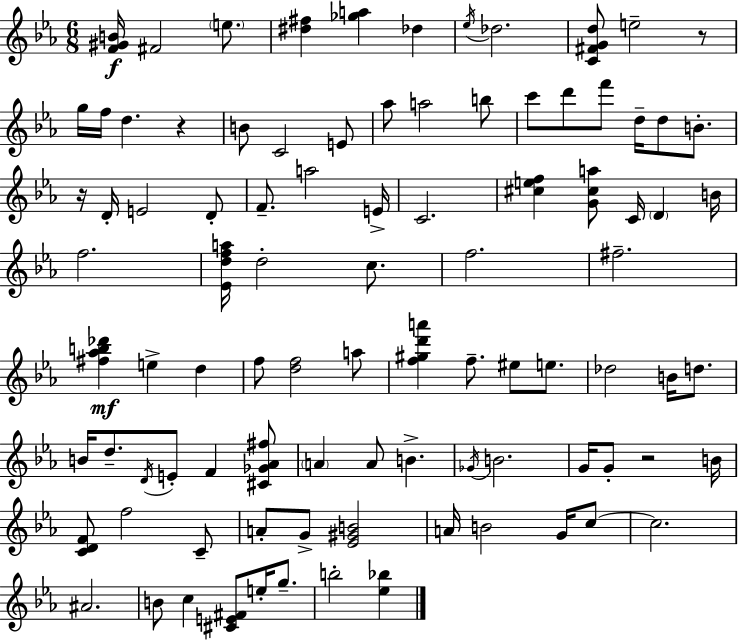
[F4,G#4,B4]/s F#4/h E5/e. [D#5,F#5]/q [Gb5,A5]/q Db5/q {Eb5/s} Db5/h. [C4,F#4,G4,D5]/e E5/h R/e G5/s F5/s D5/q. R/q B4/e C4/h E4/e Ab5/e A5/h B5/e C6/e D6/e F6/e D5/s D5/e B4/e. R/s D4/s E4/h D4/e F4/e. A5/h E4/s C4/h. [C#5,E5,F5]/q [G4,C#5,A5]/e C4/s D4/q B4/s F5/h. [Eb4,D5,F5,A5]/s D5/h C5/e. F5/h. F#5/h. [F#5,Ab5,B5,Db6]/q E5/q D5/q F5/e [D5,F5]/h A5/e [F5,G#5,D6,A6]/q F5/e. E#5/e E5/e. Db5/h B4/s D5/e. B4/s D5/e. {D4/s} E4/e F4/q [C#4,Gb4,Ab4,F#5]/e A4/q A4/e B4/q. {Gb4/s} B4/h. G4/s G4/e R/h B4/s [C4,D4,F4]/e F5/h C4/e A4/e G4/e [Eb4,G#4,B4]/h A4/s B4/h G4/s C5/e C5/h. A#4/h. B4/e C5/q [C#4,E4,F#4]/e E5/s G5/e. B5/h [Eb5,Bb5]/q